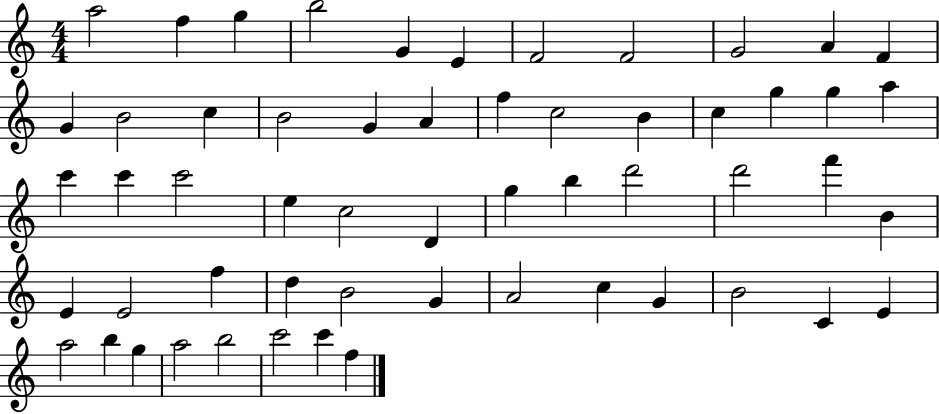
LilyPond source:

{
  \clef treble
  \numericTimeSignature
  \time 4/4
  \key c \major
  a''2 f''4 g''4 | b''2 g'4 e'4 | f'2 f'2 | g'2 a'4 f'4 | \break g'4 b'2 c''4 | b'2 g'4 a'4 | f''4 c''2 b'4 | c''4 g''4 g''4 a''4 | \break c'''4 c'''4 c'''2 | e''4 c''2 d'4 | g''4 b''4 d'''2 | d'''2 f'''4 b'4 | \break e'4 e'2 f''4 | d''4 b'2 g'4 | a'2 c''4 g'4 | b'2 c'4 e'4 | \break a''2 b''4 g''4 | a''2 b''2 | c'''2 c'''4 f''4 | \bar "|."
}